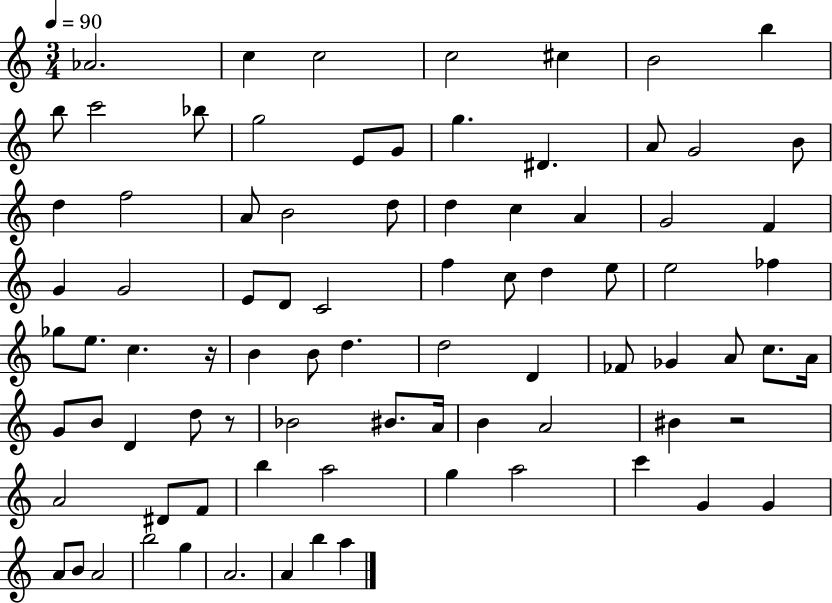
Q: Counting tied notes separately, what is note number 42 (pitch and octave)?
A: C5